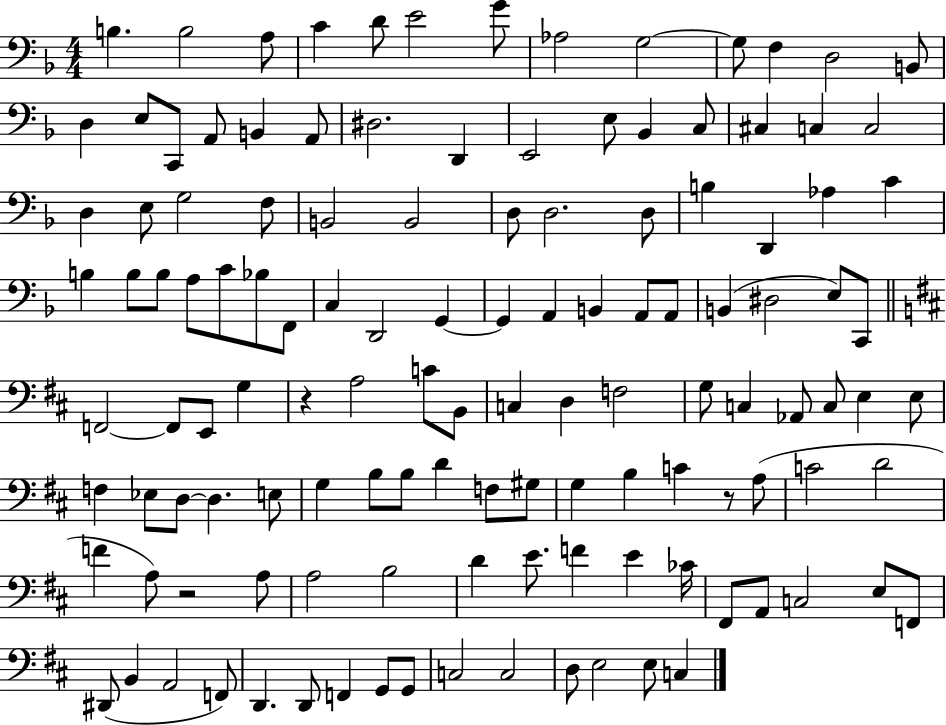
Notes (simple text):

B3/q. B3/h A3/e C4/q D4/e E4/h G4/e Ab3/h G3/h G3/e F3/q D3/h B2/e D3/q E3/e C2/e A2/e B2/q A2/e D#3/h. D2/q E2/h E3/e Bb2/q C3/e C#3/q C3/q C3/h D3/q E3/e G3/h F3/e B2/h B2/h D3/e D3/h. D3/e B3/q D2/q Ab3/q C4/q B3/q B3/e B3/e A3/e C4/e Bb3/e F2/e C3/q D2/h G2/q G2/q A2/q B2/q A2/e A2/e B2/q D#3/h E3/e C2/e F2/h F2/e E2/e G3/q R/q A3/h C4/e B2/e C3/q D3/q F3/h G3/e C3/q Ab2/e C3/e E3/q E3/e F3/q Eb3/e D3/e D3/q. E3/e G3/q B3/e B3/e D4/q F3/e G#3/e G3/q B3/q C4/q R/e A3/e C4/h D4/h F4/q A3/e R/h A3/e A3/h B3/h D4/q E4/e. F4/q E4/q Cb4/s F#2/e A2/e C3/h E3/e F2/e D#2/e B2/q A2/h F2/e D2/q. D2/e F2/q G2/e G2/e C3/h C3/h D3/e E3/h E3/e C3/q